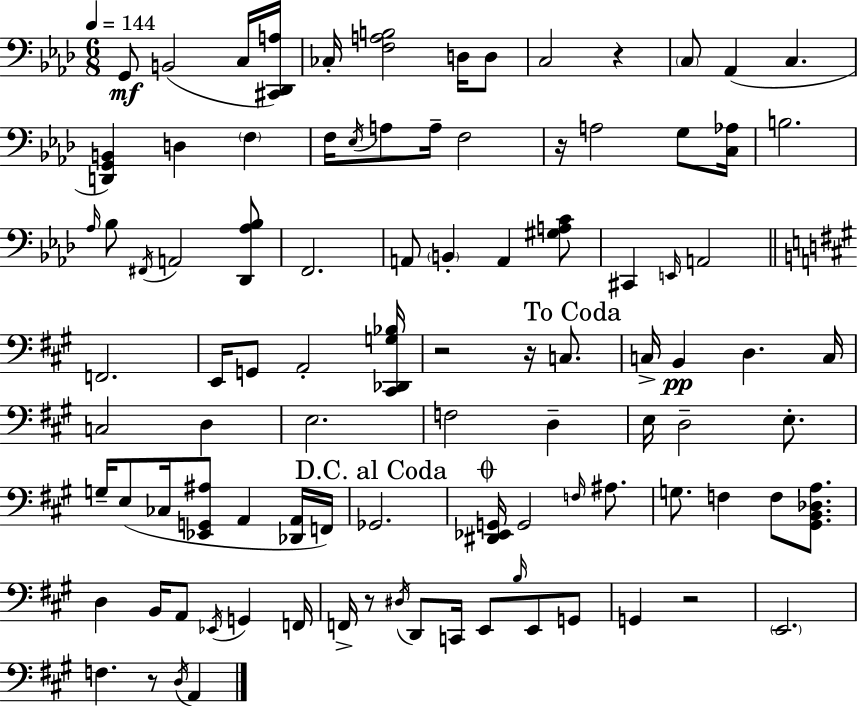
G2/e B2/h C3/s [C#2,Db2,A3]/s Cb3/s [F3,A3,B3]/h D3/s D3/e C3/h R/q C3/e Ab2/q C3/q. [D2,G2,B2]/q D3/q F3/q F3/s {Eb3/s} A3/e A3/s F3/h R/s A3/h G3/e [C3,Ab3]/s B3/h. {Ab3/s} Bb3/e {F#2/s} A2/h [Db2,Ab3,Bb3]/e F2/h. A2/e B2/q A2/q [G#3,A3,C4]/e C#2/q {E2/s} A2/h F2/h. E2/s G2/e A2/h [C#2,Db2,G3,Bb3]/s R/h R/s C3/e. C3/s B2/q D3/q. C3/s C3/h D3/q E3/h. F3/h D3/q E3/s D3/h E3/e. G3/s E3/e Cb3/s [Eb2,G2,A#3]/e A2/q [Db2,A2]/s F2/s Gb2/h. [D#2,Eb2,G2]/s G2/h {F3/s} A#3/e. G3/e. F3/q F3/e [G#2,B2,Db3,A3]/e. D3/q B2/s A2/e {Eb2/s} G2/q F2/s F2/s R/e {D#3/s} D2/e C2/s E2/e {B3/s} E2/e G2/e G2/q R/h E2/h. F3/q. R/e {D3/s} A2/q